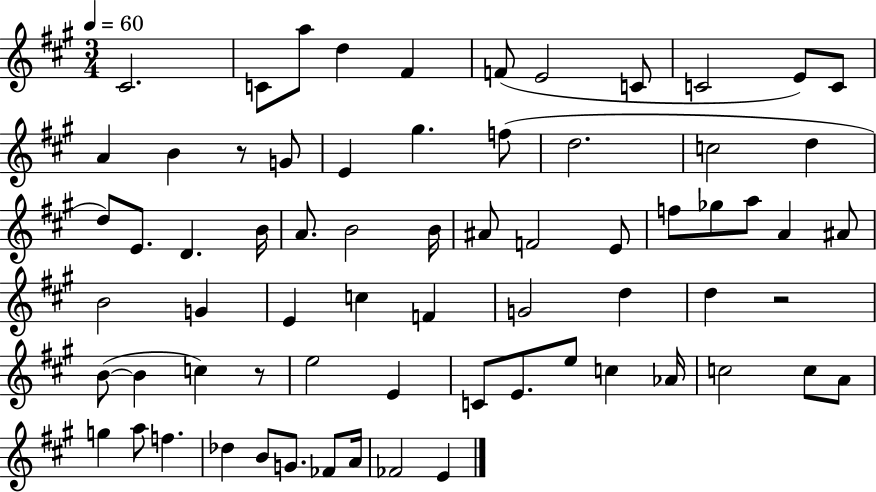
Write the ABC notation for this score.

X:1
T:
M:3/4
L:1/8
Q:1/4=60
K:A
C6 | =C a d2 F2 | (=F E4 =C | =C4 E) =C |
A2 B2 z =G | E2 g3 (=f | d6 | =c4 d2 |
d) E3/2 D3 B/2 | A3/2 B4 B/2 | ^A =F4 E | =f _g a A2 ^A |
B4 =G2 | E2 =c2 =F2 | =G4 d2 | d2 z4 |
(B- B2 =c2) z | e4 E2 | =C E3/2 e =c2 _A/2 | =c4 =c A |
=g2 a =f3 | _d2 B =G3/2 _F A/2 | _F4 E2 |]